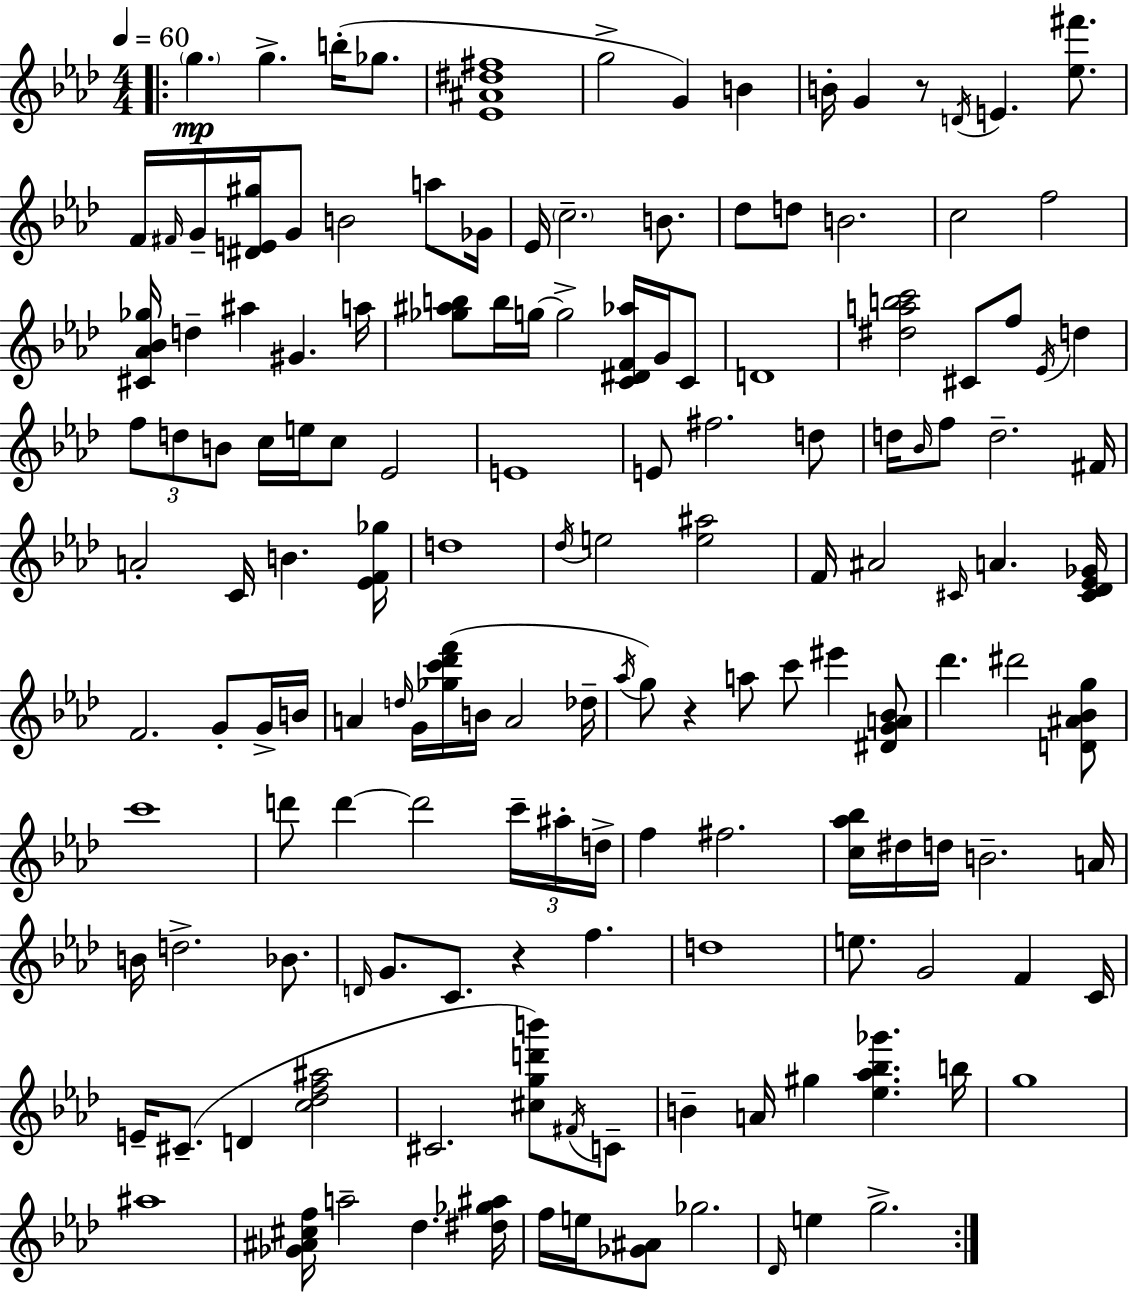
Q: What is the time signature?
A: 4/4